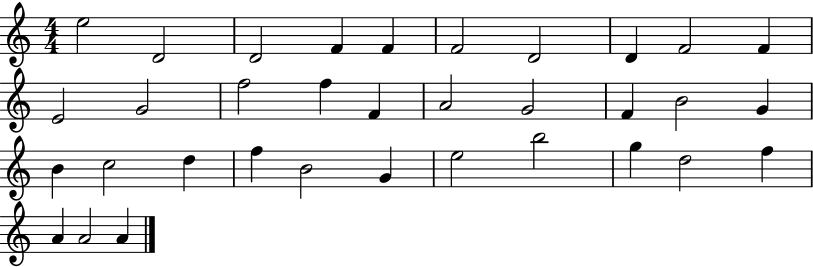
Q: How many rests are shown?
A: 0